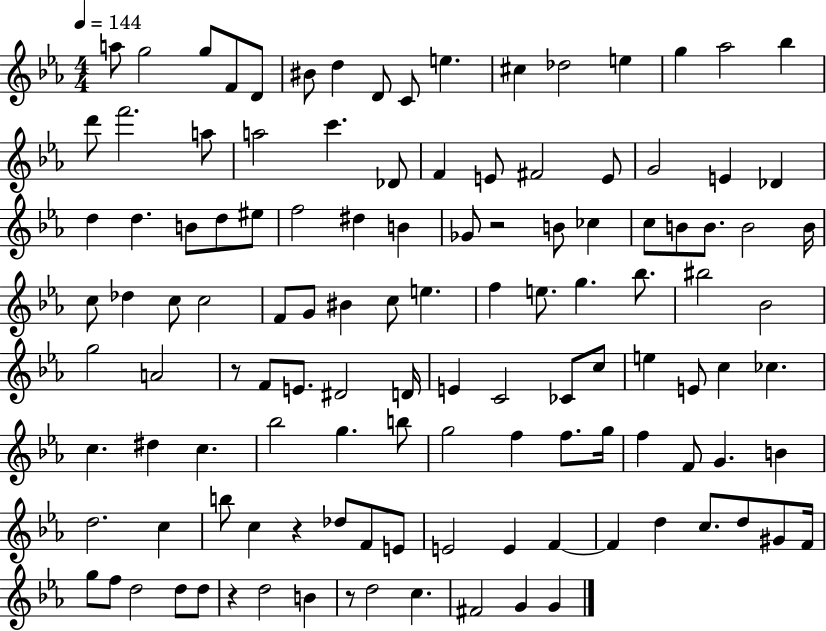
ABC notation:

X:1
T:
M:4/4
L:1/8
Q:1/4=144
K:Eb
=a g4 g F D | ^B d2 D C =e3 | ^c2 _d4 =e2 | g2 a4 b2 |
d' f'6 =a | =a4 c'3 _D | F2 =E ^F4 =E | G4 =E2 _D2 |
d2 d3 =B d ^e | f4 ^d2 =B2 | _G z4 =B _c2 | c =B =B3/2 =B4 =B/2 |
c _d2 c c4 | F G ^B2 c =e3 | f2 =e3/2 g3 b3/2 | ^b4 _B4 |
g4 =A4 | z F =E3/2 ^D4 =D/2 | =E2 C4 _C =c | =e2 =E c2 _c3 |
c3 ^d2 c3 | b4 g3 =b | g4 f2 f3/2 g/2 | f2 F G3 =B2 |
d6 c2 | =b c2 z2 _d F =E | =E4 =E2 F2- | F2 d2 c3/2 d ^G F/2 |
g f d4 d d | z2 d4 =B2 | z d4 c3 | ^F4 G2 G2 |]